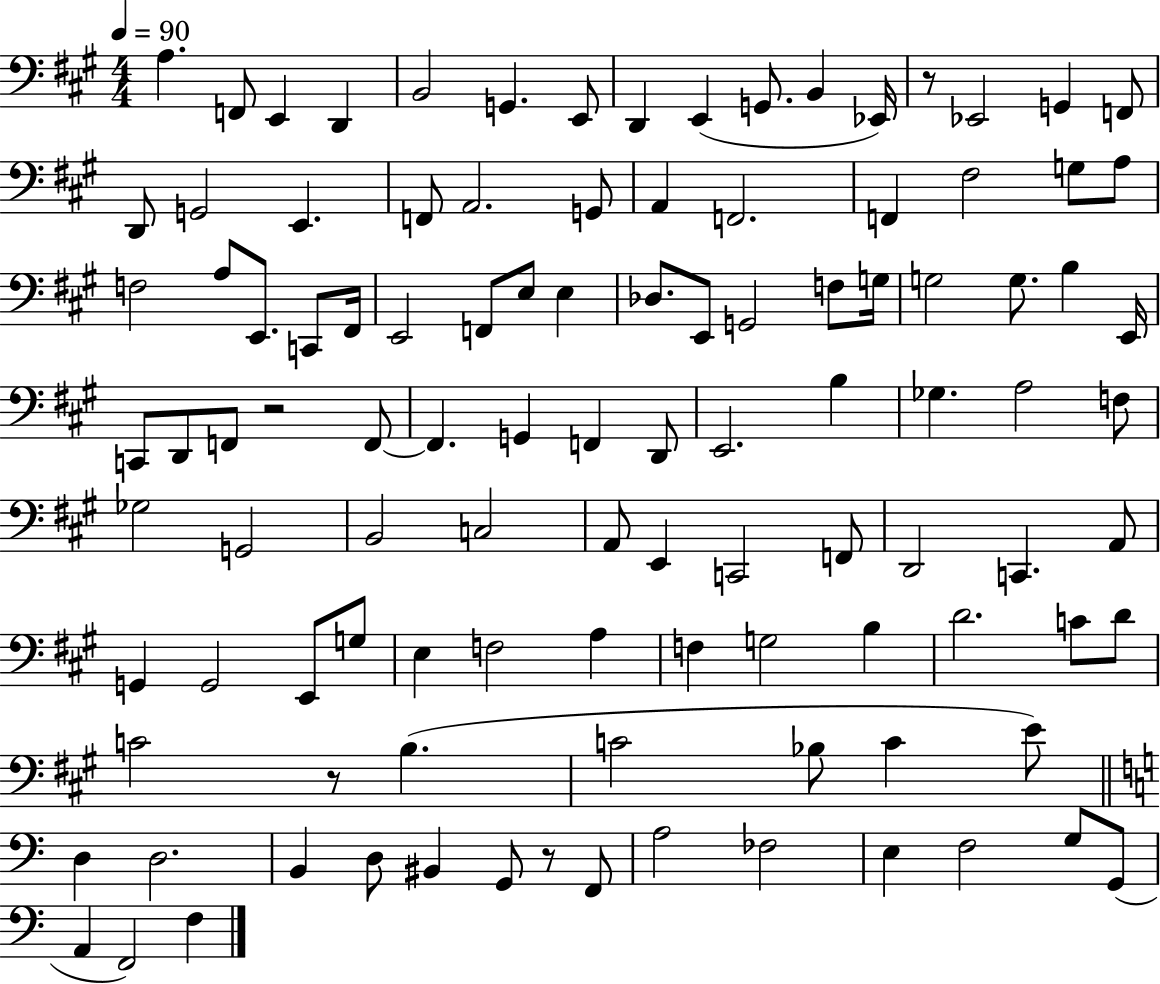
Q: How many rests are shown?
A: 4